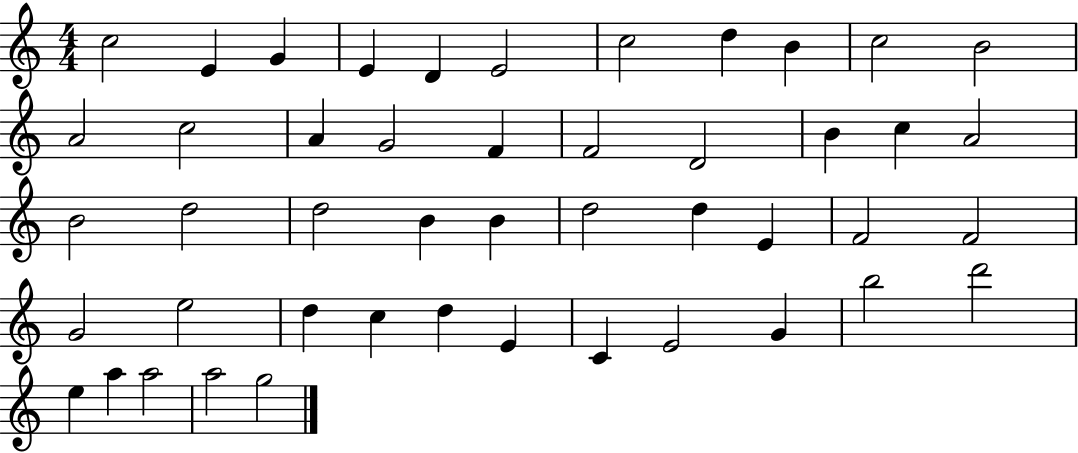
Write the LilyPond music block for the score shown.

{
  \clef treble
  \numericTimeSignature
  \time 4/4
  \key c \major
  c''2 e'4 g'4 | e'4 d'4 e'2 | c''2 d''4 b'4 | c''2 b'2 | \break a'2 c''2 | a'4 g'2 f'4 | f'2 d'2 | b'4 c''4 a'2 | \break b'2 d''2 | d''2 b'4 b'4 | d''2 d''4 e'4 | f'2 f'2 | \break g'2 e''2 | d''4 c''4 d''4 e'4 | c'4 e'2 g'4 | b''2 d'''2 | \break e''4 a''4 a''2 | a''2 g''2 | \bar "|."
}